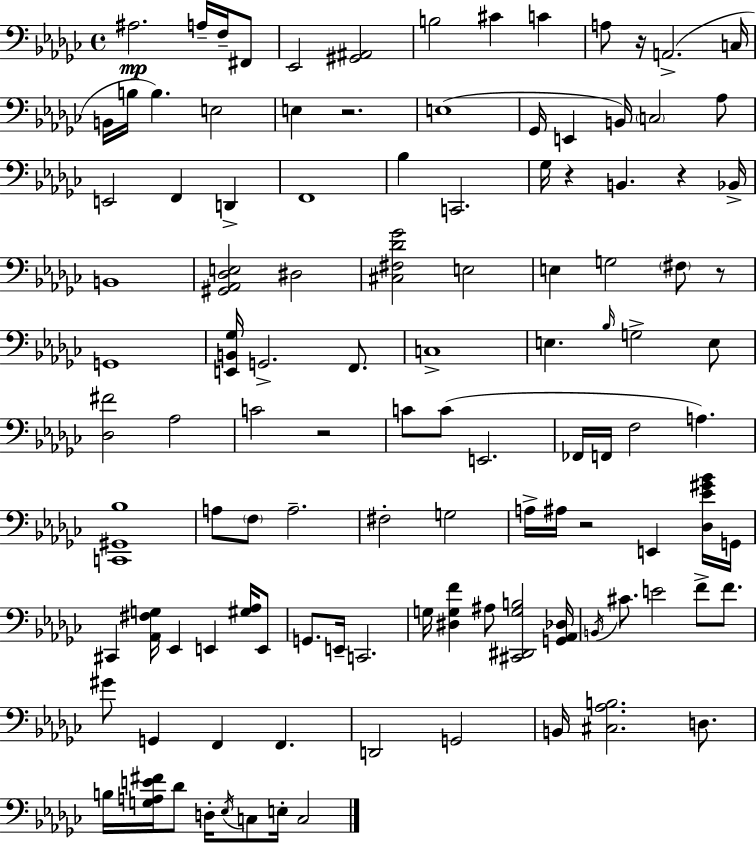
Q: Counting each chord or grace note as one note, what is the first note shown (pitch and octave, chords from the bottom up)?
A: A#3